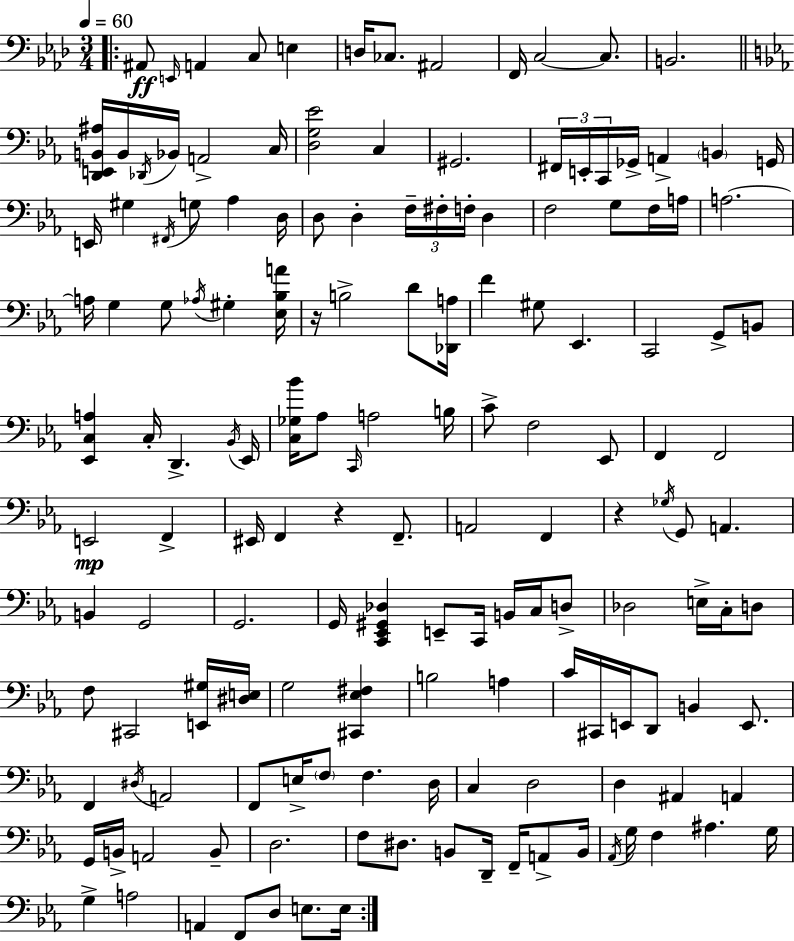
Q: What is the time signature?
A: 3/4